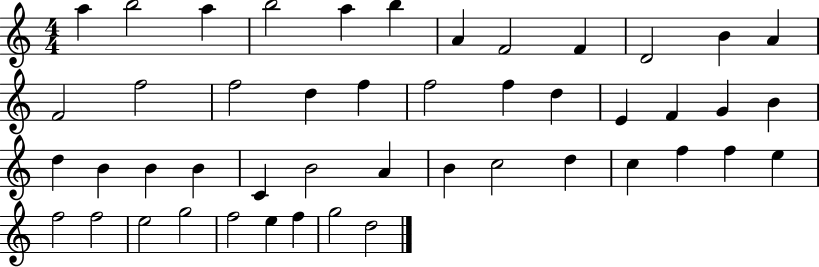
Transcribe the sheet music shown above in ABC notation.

X:1
T:
M:4/4
L:1/8
K:C
a2 b4 a2 | b4 a2 b2 | A2 F4 F2 | D4 B2 A2 |
F4 f4 | f4 d2 f2 | f4 f2 d2 | E2 F2 G2 B2 |
d2 B2 B2 B2 | C2 B4 A2 | B2 c4 d2 | c2 f2 f2 e2 |
f4 f4 | e4 g4 | f4 e2 f2 | g4 d4 |]